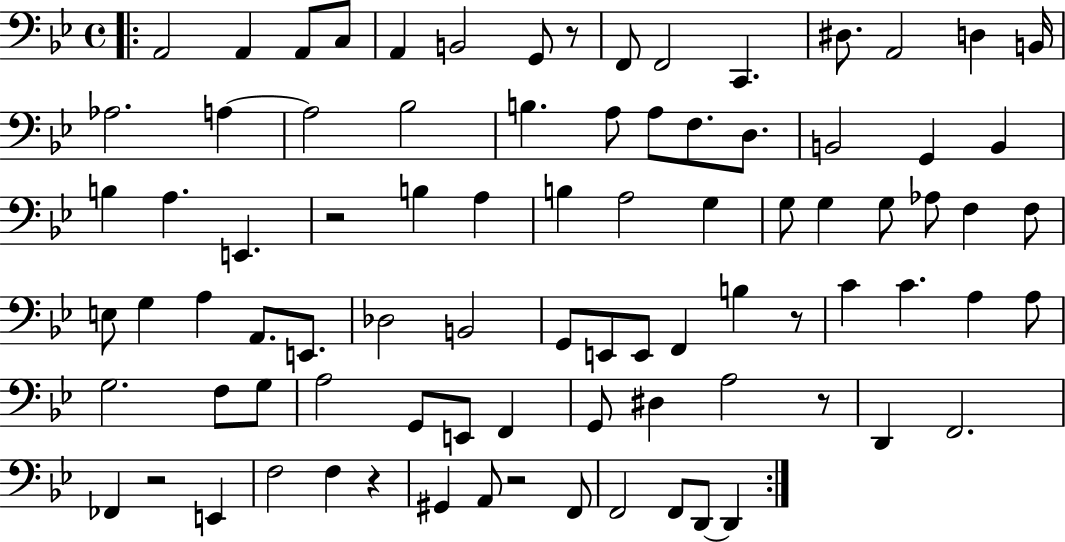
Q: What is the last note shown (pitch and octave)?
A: D2